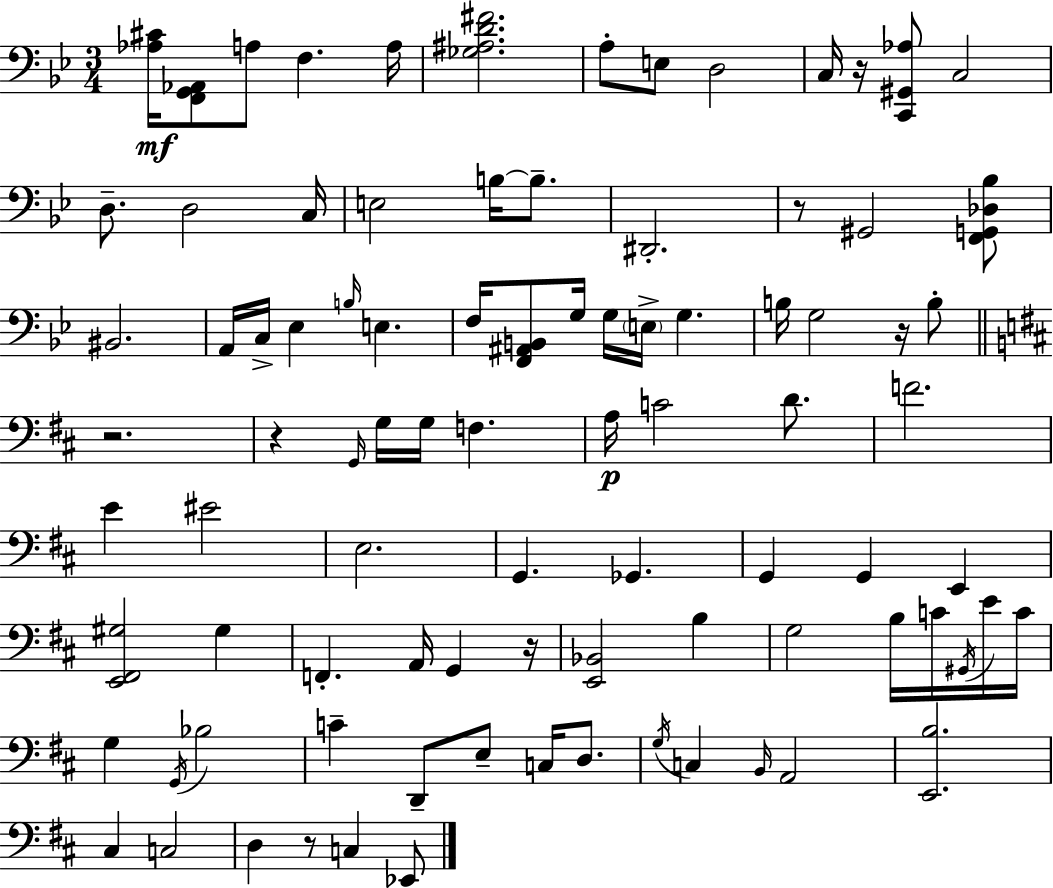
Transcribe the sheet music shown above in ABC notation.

X:1
T:
M:3/4
L:1/8
K:Gm clef=bass
!mf![_A,^C]/2 [F,,G,,_A,,] =A, F,3 =A,/2 | [_G,^A,D^F]6 | .A, =E, D,4 | C,/2 z/2 [C,,^G,,_A,] C,4 |
!tenuto!D,3/2 D,4 C,/2 | =E,4 =B,/2- !tenuto!=B,3/2 | .^D,,6 | z ^G,,4 [F,,=G,,_D,B,] |
^B,,6 | A,,/2 !accent!C,/2 E,2 {=B,/2} =E,3 | F,/2 [F,,^A,,=B,,] G,/2 G,/2 !accent!=E,/2 G,3 | =B,/2 G,4 z/2 .=B, ||
K:D clef=bass
z6 | z2 {G,,/2} G,/2 G,/2 =F,3 | !p!A,/2 =C4 D3/2 | =F6 |
E2 ^E4 | E,6 | G,,3 _G,,3 | G,,2 G,,2 E,,2 |
[E,,F,,^G,]4 ^G,2 | .=F,,3 A,,/2 G,,2 z/2 | [E,,_B,,]4 =B,2 | G,4 B,/2 =C/2 {/^G,,/2} E/2 =C/2 |
G,2 {/G,,/2} _B,4 | !tenuto!=C2 !tenuto!D,, !tenuto!E, =C,/2 D,3/2 | {/G,/2} =C,2 {B,,/2} A,,4 | [E,,B,]6 |
C,2 =C,4 | D,2 z =C,2 _E,, |]